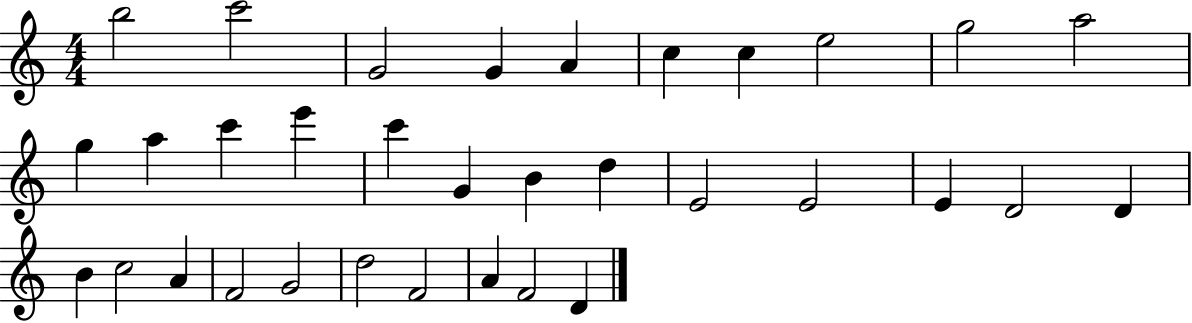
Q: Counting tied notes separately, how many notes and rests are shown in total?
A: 33